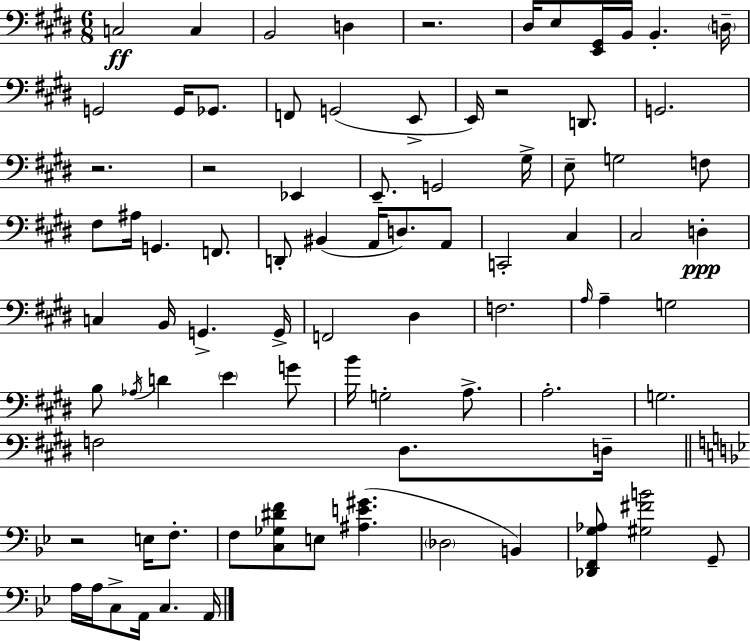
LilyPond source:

{
  \clef bass
  \numericTimeSignature
  \time 6/8
  \key e \major
  c2\ff c4 | b,2 d4 | r2. | dis16 e8 <e, gis,>16 b,16 b,4.-. \parenthesize d16-- | \break g,2 g,16 ges,8. | f,8 g,2( e,8-> | e,16) r2 d,8. | g,2. | \break r2. | r2 ees,4 | e,8.-- g,2 gis16-> | e8-- g2 f8 | \break fis8 ais16 g,4. f,8. | d,8-. bis,4( a,16 d8.) a,8 | c,2-. cis4 | cis2 d4-.\ppp | \break c4 b,16 g,4.-> g,16-> | f,2 dis4 | f2. | \grace { a16 } a4-- g2 | \break b8 \acciaccatura { aes16 } d'4 \parenthesize e'4 g'8 | b'16 g2-. a8.-> | a2.-. | g2. | \break f2 dis8. d16-- | \bar "||" \break \key bes \major r2 e16 f8.-. | f8 <c ges dis' f'>8 e8 <ais e' gis'>4.( | \parenthesize des2 b,4) | <des, f, g aes>8 <gis fis' b'>2 g,8-- | \break a16 a16 c8-> a,16 c4. a,16 | \bar "|."
}